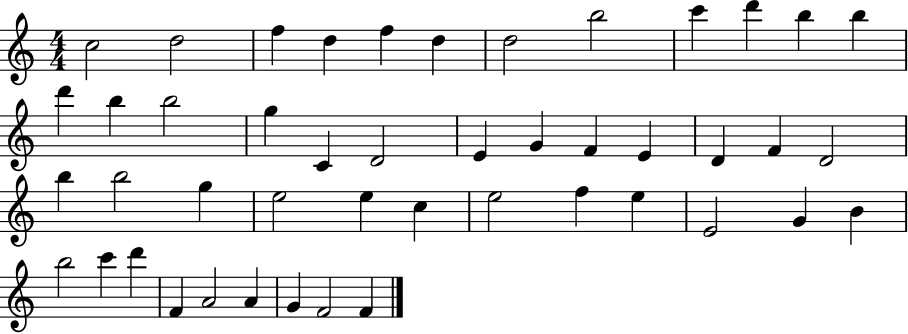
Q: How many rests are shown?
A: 0